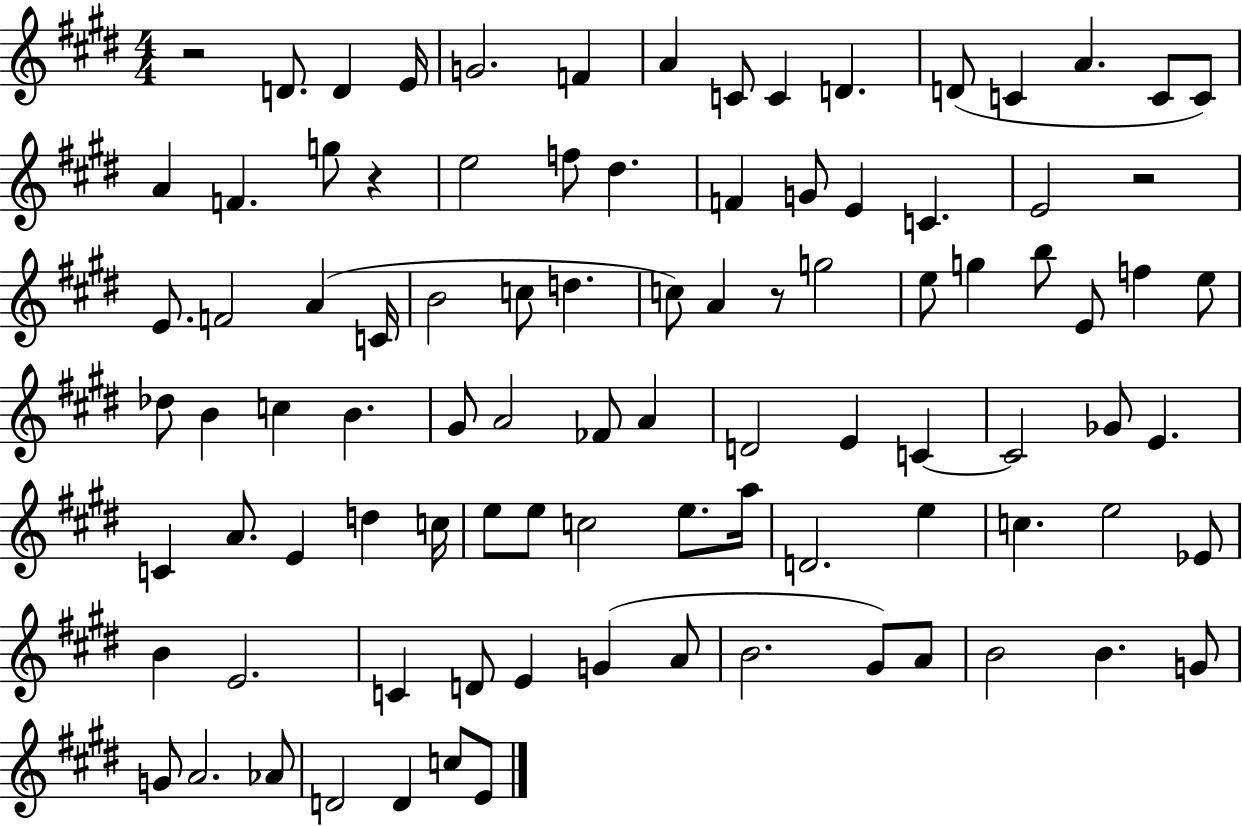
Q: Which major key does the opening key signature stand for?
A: E major